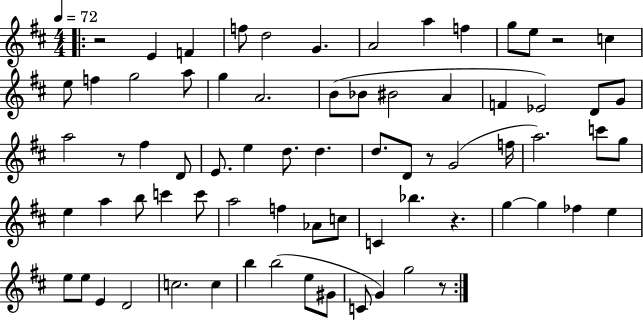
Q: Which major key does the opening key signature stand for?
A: D major